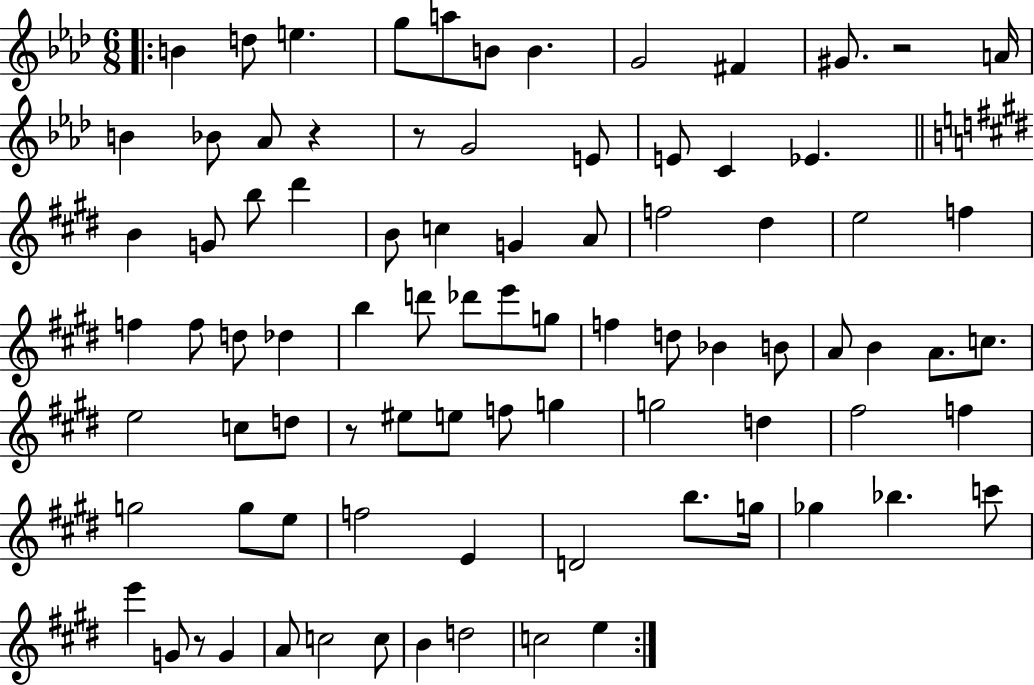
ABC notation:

X:1
T:
M:6/8
L:1/8
K:Ab
|: =B2 =d =e3 | g =a =B =B3 | G4 ^F2 | ^G3/2 z4 =A/2 |
=B2 _B A z2 | z G4 =E | =E C2 _E3 ||
K:E
B2 =G b d'2 | B =c2 =G2 A | =f4 d2 | e4 =f2 |
=f2 =f =d _d2 | b2 =d' _d' e' =g | =f2 =d _B2 =B | A B2 A3/2 =c3/2 |
e4 =c =d | z ^e =e =f =g2 | =g4 =d2 | f4 =f2 |
=g4 =g e | =f4 E2 | =D4 b3/2 =g/2 | _g2 _b3 =c' |
e'2 =G z =G2 | A =c4 =c | B2 =d4 | =c4 e2 :|